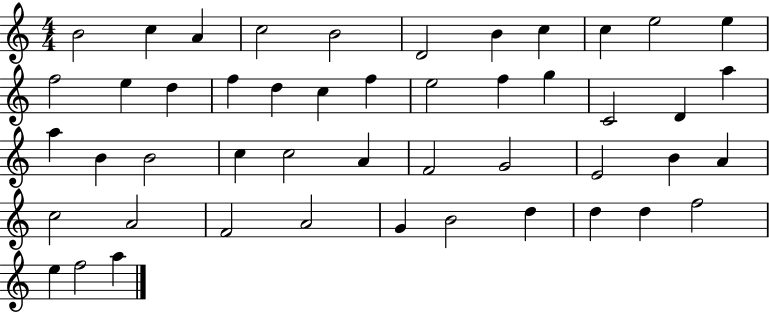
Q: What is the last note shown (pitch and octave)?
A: A5